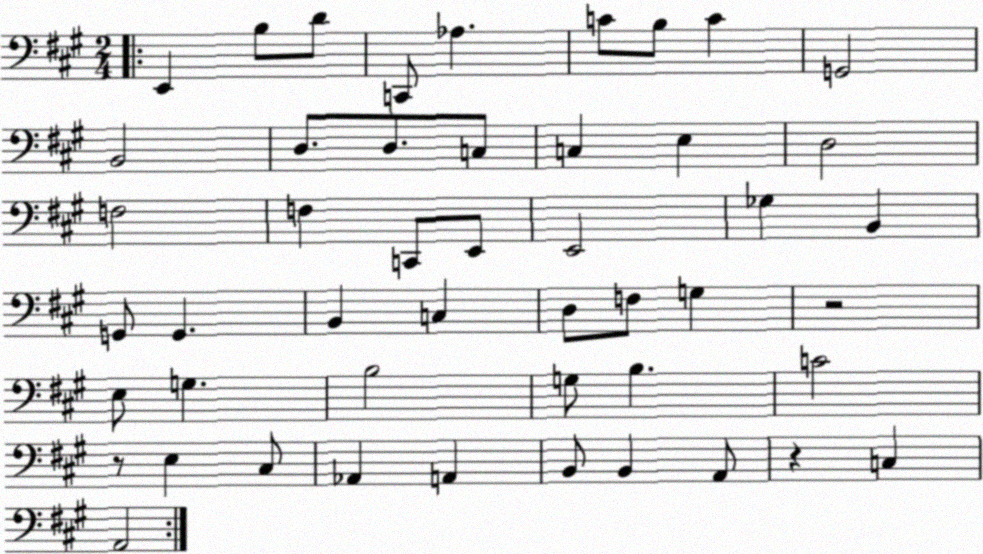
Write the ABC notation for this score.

X:1
T:
M:2/4
L:1/8
K:A clef=bass
|: E,,2 B, D | =C,, _A,3 | =C B, =C2 | =G,,4 |
B,,4 | D,3/2 D,3/2 =C, | =C,2 E,2 | D,4 |
=F,4 | =F,2 =C,, E,, | E,,4 | _G,2 B,,2 |
=G,, =G,,3 | B,,2 =C,2 | D, =F, =G,2 | z4 |
E, =G,3 | B,4 | =G, B,3 | =C4 |
z E,2 C, | _A,,2 =A,,2 | B,, B,,2 A,, | z2 =C,2 |
A,,4 :|